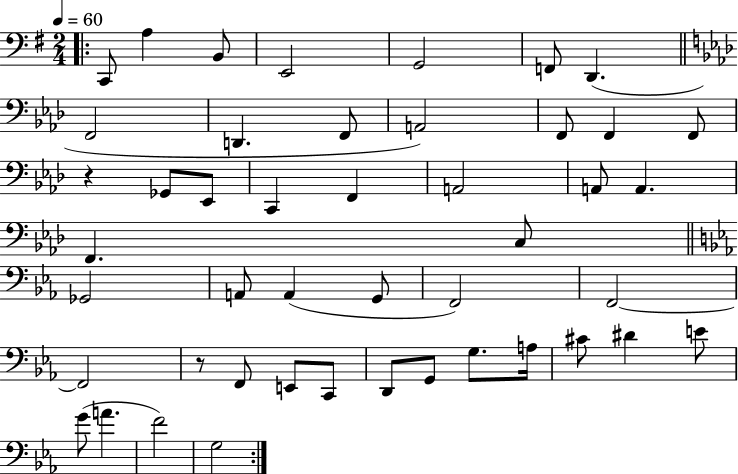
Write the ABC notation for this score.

X:1
T:
M:2/4
L:1/8
Q:1/4=60
K:G clef=bass
|: C,, A,2 B,, | E,,4 | G,,4 | =F,, (D,,3 ||
K:Fm clef=bass
F,,4 | =D,,3 F,, | =A,,4) | F,, F,,2 F,, |
z2 _G,, E,, | C,,2 F,,2 | =A,,4 | =A,, =A,,3 |
F,,3 C, ||
K:Eb clef=bass
_G,,4 | =A,, (=A,,2 G,, | F,,4) | F,,4- |
F,,4 | z F,, =E,, C,, | D,, G,, G,3/2 =A,/2 | ^C ^D2 =E |
(G =A3 | F4) | G,4 :|